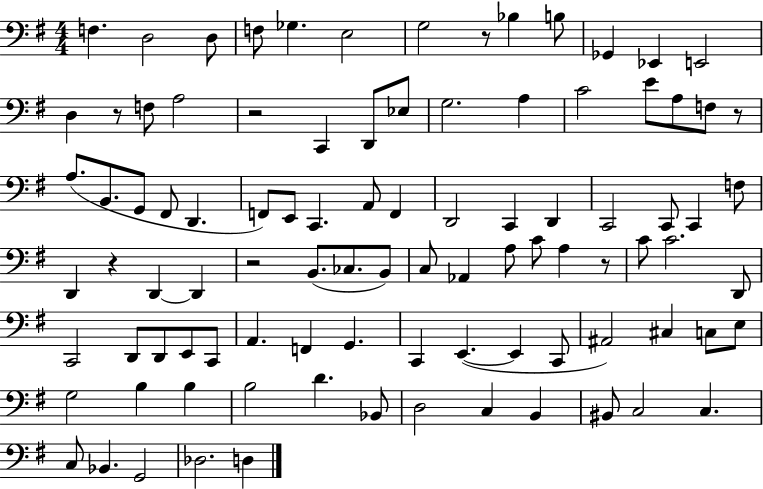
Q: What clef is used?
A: bass